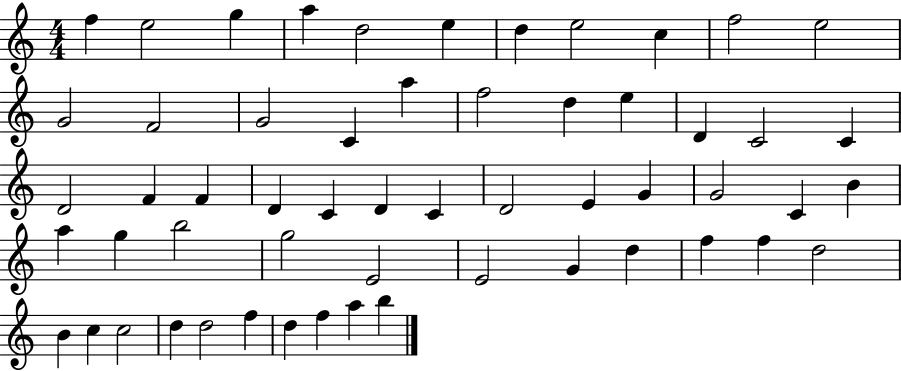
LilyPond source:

{
  \clef treble
  \numericTimeSignature
  \time 4/4
  \key c \major
  f''4 e''2 g''4 | a''4 d''2 e''4 | d''4 e''2 c''4 | f''2 e''2 | \break g'2 f'2 | g'2 c'4 a''4 | f''2 d''4 e''4 | d'4 c'2 c'4 | \break d'2 f'4 f'4 | d'4 c'4 d'4 c'4 | d'2 e'4 g'4 | g'2 c'4 b'4 | \break a''4 g''4 b''2 | g''2 e'2 | e'2 g'4 d''4 | f''4 f''4 d''2 | \break b'4 c''4 c''2 | d''4 d''2 f''4 | d''4 f''4 a''4 b''4 | \bar "|."
}